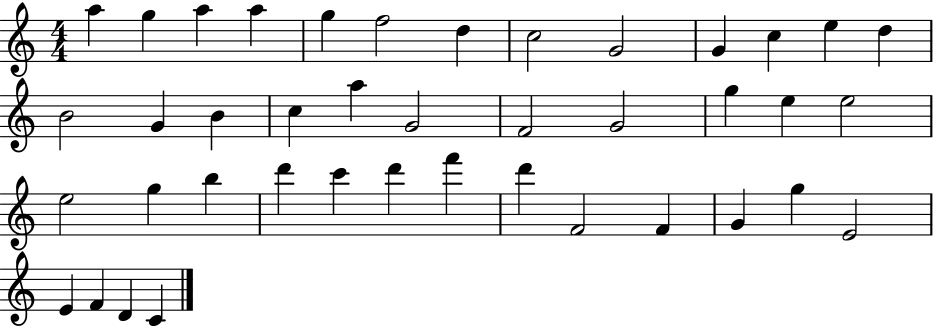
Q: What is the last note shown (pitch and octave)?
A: C4